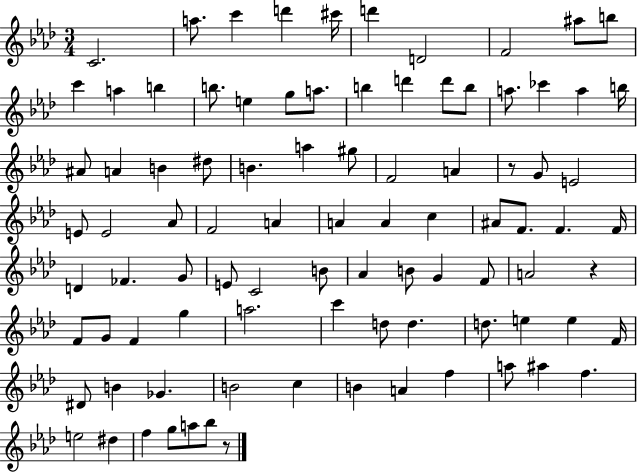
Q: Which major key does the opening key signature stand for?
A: Ab major